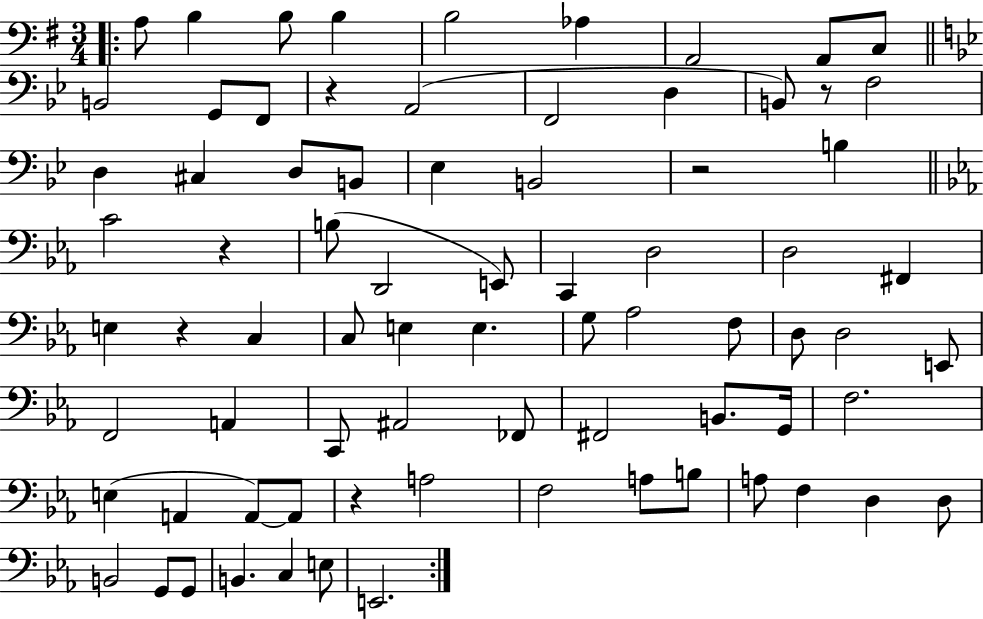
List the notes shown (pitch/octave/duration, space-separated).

A3/e B3/q B3/e B3/q B3/h Ab3/q A2/h A2/e C3/e B2/h G2/e F2/e R/q A2/h F2/h D3/q B2/e R/e F3/h D3/q C#3/q D3/e B2/e Eb3/q B2/h R/h B3/q C4/h R/q B3/e D2/h E2/e C2/q D3/h D3/h F#2/q E3/q R/q C3/q C3/e E3/q E3/q. G3/e Ab3/h F3/e D3/e D3/h E2/e F2/h A2/q C2/e A#2/h Fb2/e F#2/h B2/e. G2/s F3/h. E3/q A2/q A2/e A2/e R/q A3/h F3/h A3/e B3/e A3/e F3/q D3/q D3/e B2/h G2/e G2/e B2/q. C3/q E3/e E2/h.